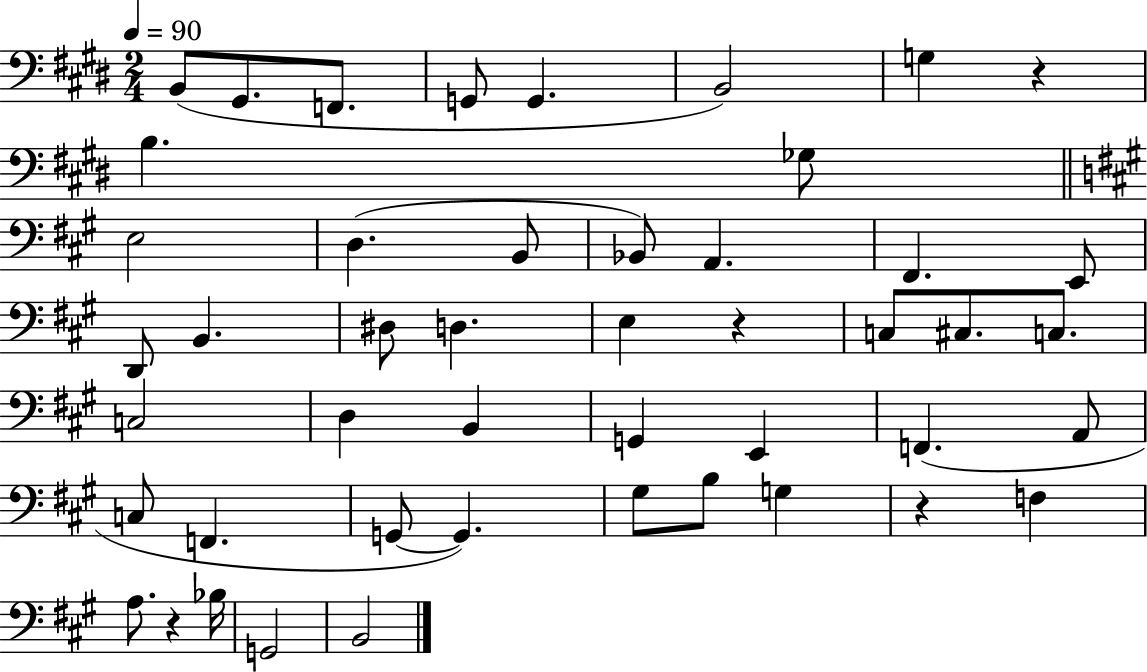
{
  \clef bass
  \numericTimeSignature
  \time 2/4
  \key e \major
  \tempo 4 = 90
  b,8( gis,8. f,8. | g,8 g,4. | b,2) | g4 r4 | \break b4. ges8 | \bar "||" \break \key a \major e2 | d4.( b,8 | bes,8) a,4. | fis,4. e,8 | \break d,8 b,4. | dis8 d4. | e4 r4 | c8 cis8. c8. | \break c2 | d4 b,4 | g,4 e,4 | f,4.( a,8 | \break c8 f,4. | g,8~ g,4.) | gis8 b8 g4 | r4 f4 | \break a8. r4 bes16 | g,2 | b,2 | \bar "|."
}